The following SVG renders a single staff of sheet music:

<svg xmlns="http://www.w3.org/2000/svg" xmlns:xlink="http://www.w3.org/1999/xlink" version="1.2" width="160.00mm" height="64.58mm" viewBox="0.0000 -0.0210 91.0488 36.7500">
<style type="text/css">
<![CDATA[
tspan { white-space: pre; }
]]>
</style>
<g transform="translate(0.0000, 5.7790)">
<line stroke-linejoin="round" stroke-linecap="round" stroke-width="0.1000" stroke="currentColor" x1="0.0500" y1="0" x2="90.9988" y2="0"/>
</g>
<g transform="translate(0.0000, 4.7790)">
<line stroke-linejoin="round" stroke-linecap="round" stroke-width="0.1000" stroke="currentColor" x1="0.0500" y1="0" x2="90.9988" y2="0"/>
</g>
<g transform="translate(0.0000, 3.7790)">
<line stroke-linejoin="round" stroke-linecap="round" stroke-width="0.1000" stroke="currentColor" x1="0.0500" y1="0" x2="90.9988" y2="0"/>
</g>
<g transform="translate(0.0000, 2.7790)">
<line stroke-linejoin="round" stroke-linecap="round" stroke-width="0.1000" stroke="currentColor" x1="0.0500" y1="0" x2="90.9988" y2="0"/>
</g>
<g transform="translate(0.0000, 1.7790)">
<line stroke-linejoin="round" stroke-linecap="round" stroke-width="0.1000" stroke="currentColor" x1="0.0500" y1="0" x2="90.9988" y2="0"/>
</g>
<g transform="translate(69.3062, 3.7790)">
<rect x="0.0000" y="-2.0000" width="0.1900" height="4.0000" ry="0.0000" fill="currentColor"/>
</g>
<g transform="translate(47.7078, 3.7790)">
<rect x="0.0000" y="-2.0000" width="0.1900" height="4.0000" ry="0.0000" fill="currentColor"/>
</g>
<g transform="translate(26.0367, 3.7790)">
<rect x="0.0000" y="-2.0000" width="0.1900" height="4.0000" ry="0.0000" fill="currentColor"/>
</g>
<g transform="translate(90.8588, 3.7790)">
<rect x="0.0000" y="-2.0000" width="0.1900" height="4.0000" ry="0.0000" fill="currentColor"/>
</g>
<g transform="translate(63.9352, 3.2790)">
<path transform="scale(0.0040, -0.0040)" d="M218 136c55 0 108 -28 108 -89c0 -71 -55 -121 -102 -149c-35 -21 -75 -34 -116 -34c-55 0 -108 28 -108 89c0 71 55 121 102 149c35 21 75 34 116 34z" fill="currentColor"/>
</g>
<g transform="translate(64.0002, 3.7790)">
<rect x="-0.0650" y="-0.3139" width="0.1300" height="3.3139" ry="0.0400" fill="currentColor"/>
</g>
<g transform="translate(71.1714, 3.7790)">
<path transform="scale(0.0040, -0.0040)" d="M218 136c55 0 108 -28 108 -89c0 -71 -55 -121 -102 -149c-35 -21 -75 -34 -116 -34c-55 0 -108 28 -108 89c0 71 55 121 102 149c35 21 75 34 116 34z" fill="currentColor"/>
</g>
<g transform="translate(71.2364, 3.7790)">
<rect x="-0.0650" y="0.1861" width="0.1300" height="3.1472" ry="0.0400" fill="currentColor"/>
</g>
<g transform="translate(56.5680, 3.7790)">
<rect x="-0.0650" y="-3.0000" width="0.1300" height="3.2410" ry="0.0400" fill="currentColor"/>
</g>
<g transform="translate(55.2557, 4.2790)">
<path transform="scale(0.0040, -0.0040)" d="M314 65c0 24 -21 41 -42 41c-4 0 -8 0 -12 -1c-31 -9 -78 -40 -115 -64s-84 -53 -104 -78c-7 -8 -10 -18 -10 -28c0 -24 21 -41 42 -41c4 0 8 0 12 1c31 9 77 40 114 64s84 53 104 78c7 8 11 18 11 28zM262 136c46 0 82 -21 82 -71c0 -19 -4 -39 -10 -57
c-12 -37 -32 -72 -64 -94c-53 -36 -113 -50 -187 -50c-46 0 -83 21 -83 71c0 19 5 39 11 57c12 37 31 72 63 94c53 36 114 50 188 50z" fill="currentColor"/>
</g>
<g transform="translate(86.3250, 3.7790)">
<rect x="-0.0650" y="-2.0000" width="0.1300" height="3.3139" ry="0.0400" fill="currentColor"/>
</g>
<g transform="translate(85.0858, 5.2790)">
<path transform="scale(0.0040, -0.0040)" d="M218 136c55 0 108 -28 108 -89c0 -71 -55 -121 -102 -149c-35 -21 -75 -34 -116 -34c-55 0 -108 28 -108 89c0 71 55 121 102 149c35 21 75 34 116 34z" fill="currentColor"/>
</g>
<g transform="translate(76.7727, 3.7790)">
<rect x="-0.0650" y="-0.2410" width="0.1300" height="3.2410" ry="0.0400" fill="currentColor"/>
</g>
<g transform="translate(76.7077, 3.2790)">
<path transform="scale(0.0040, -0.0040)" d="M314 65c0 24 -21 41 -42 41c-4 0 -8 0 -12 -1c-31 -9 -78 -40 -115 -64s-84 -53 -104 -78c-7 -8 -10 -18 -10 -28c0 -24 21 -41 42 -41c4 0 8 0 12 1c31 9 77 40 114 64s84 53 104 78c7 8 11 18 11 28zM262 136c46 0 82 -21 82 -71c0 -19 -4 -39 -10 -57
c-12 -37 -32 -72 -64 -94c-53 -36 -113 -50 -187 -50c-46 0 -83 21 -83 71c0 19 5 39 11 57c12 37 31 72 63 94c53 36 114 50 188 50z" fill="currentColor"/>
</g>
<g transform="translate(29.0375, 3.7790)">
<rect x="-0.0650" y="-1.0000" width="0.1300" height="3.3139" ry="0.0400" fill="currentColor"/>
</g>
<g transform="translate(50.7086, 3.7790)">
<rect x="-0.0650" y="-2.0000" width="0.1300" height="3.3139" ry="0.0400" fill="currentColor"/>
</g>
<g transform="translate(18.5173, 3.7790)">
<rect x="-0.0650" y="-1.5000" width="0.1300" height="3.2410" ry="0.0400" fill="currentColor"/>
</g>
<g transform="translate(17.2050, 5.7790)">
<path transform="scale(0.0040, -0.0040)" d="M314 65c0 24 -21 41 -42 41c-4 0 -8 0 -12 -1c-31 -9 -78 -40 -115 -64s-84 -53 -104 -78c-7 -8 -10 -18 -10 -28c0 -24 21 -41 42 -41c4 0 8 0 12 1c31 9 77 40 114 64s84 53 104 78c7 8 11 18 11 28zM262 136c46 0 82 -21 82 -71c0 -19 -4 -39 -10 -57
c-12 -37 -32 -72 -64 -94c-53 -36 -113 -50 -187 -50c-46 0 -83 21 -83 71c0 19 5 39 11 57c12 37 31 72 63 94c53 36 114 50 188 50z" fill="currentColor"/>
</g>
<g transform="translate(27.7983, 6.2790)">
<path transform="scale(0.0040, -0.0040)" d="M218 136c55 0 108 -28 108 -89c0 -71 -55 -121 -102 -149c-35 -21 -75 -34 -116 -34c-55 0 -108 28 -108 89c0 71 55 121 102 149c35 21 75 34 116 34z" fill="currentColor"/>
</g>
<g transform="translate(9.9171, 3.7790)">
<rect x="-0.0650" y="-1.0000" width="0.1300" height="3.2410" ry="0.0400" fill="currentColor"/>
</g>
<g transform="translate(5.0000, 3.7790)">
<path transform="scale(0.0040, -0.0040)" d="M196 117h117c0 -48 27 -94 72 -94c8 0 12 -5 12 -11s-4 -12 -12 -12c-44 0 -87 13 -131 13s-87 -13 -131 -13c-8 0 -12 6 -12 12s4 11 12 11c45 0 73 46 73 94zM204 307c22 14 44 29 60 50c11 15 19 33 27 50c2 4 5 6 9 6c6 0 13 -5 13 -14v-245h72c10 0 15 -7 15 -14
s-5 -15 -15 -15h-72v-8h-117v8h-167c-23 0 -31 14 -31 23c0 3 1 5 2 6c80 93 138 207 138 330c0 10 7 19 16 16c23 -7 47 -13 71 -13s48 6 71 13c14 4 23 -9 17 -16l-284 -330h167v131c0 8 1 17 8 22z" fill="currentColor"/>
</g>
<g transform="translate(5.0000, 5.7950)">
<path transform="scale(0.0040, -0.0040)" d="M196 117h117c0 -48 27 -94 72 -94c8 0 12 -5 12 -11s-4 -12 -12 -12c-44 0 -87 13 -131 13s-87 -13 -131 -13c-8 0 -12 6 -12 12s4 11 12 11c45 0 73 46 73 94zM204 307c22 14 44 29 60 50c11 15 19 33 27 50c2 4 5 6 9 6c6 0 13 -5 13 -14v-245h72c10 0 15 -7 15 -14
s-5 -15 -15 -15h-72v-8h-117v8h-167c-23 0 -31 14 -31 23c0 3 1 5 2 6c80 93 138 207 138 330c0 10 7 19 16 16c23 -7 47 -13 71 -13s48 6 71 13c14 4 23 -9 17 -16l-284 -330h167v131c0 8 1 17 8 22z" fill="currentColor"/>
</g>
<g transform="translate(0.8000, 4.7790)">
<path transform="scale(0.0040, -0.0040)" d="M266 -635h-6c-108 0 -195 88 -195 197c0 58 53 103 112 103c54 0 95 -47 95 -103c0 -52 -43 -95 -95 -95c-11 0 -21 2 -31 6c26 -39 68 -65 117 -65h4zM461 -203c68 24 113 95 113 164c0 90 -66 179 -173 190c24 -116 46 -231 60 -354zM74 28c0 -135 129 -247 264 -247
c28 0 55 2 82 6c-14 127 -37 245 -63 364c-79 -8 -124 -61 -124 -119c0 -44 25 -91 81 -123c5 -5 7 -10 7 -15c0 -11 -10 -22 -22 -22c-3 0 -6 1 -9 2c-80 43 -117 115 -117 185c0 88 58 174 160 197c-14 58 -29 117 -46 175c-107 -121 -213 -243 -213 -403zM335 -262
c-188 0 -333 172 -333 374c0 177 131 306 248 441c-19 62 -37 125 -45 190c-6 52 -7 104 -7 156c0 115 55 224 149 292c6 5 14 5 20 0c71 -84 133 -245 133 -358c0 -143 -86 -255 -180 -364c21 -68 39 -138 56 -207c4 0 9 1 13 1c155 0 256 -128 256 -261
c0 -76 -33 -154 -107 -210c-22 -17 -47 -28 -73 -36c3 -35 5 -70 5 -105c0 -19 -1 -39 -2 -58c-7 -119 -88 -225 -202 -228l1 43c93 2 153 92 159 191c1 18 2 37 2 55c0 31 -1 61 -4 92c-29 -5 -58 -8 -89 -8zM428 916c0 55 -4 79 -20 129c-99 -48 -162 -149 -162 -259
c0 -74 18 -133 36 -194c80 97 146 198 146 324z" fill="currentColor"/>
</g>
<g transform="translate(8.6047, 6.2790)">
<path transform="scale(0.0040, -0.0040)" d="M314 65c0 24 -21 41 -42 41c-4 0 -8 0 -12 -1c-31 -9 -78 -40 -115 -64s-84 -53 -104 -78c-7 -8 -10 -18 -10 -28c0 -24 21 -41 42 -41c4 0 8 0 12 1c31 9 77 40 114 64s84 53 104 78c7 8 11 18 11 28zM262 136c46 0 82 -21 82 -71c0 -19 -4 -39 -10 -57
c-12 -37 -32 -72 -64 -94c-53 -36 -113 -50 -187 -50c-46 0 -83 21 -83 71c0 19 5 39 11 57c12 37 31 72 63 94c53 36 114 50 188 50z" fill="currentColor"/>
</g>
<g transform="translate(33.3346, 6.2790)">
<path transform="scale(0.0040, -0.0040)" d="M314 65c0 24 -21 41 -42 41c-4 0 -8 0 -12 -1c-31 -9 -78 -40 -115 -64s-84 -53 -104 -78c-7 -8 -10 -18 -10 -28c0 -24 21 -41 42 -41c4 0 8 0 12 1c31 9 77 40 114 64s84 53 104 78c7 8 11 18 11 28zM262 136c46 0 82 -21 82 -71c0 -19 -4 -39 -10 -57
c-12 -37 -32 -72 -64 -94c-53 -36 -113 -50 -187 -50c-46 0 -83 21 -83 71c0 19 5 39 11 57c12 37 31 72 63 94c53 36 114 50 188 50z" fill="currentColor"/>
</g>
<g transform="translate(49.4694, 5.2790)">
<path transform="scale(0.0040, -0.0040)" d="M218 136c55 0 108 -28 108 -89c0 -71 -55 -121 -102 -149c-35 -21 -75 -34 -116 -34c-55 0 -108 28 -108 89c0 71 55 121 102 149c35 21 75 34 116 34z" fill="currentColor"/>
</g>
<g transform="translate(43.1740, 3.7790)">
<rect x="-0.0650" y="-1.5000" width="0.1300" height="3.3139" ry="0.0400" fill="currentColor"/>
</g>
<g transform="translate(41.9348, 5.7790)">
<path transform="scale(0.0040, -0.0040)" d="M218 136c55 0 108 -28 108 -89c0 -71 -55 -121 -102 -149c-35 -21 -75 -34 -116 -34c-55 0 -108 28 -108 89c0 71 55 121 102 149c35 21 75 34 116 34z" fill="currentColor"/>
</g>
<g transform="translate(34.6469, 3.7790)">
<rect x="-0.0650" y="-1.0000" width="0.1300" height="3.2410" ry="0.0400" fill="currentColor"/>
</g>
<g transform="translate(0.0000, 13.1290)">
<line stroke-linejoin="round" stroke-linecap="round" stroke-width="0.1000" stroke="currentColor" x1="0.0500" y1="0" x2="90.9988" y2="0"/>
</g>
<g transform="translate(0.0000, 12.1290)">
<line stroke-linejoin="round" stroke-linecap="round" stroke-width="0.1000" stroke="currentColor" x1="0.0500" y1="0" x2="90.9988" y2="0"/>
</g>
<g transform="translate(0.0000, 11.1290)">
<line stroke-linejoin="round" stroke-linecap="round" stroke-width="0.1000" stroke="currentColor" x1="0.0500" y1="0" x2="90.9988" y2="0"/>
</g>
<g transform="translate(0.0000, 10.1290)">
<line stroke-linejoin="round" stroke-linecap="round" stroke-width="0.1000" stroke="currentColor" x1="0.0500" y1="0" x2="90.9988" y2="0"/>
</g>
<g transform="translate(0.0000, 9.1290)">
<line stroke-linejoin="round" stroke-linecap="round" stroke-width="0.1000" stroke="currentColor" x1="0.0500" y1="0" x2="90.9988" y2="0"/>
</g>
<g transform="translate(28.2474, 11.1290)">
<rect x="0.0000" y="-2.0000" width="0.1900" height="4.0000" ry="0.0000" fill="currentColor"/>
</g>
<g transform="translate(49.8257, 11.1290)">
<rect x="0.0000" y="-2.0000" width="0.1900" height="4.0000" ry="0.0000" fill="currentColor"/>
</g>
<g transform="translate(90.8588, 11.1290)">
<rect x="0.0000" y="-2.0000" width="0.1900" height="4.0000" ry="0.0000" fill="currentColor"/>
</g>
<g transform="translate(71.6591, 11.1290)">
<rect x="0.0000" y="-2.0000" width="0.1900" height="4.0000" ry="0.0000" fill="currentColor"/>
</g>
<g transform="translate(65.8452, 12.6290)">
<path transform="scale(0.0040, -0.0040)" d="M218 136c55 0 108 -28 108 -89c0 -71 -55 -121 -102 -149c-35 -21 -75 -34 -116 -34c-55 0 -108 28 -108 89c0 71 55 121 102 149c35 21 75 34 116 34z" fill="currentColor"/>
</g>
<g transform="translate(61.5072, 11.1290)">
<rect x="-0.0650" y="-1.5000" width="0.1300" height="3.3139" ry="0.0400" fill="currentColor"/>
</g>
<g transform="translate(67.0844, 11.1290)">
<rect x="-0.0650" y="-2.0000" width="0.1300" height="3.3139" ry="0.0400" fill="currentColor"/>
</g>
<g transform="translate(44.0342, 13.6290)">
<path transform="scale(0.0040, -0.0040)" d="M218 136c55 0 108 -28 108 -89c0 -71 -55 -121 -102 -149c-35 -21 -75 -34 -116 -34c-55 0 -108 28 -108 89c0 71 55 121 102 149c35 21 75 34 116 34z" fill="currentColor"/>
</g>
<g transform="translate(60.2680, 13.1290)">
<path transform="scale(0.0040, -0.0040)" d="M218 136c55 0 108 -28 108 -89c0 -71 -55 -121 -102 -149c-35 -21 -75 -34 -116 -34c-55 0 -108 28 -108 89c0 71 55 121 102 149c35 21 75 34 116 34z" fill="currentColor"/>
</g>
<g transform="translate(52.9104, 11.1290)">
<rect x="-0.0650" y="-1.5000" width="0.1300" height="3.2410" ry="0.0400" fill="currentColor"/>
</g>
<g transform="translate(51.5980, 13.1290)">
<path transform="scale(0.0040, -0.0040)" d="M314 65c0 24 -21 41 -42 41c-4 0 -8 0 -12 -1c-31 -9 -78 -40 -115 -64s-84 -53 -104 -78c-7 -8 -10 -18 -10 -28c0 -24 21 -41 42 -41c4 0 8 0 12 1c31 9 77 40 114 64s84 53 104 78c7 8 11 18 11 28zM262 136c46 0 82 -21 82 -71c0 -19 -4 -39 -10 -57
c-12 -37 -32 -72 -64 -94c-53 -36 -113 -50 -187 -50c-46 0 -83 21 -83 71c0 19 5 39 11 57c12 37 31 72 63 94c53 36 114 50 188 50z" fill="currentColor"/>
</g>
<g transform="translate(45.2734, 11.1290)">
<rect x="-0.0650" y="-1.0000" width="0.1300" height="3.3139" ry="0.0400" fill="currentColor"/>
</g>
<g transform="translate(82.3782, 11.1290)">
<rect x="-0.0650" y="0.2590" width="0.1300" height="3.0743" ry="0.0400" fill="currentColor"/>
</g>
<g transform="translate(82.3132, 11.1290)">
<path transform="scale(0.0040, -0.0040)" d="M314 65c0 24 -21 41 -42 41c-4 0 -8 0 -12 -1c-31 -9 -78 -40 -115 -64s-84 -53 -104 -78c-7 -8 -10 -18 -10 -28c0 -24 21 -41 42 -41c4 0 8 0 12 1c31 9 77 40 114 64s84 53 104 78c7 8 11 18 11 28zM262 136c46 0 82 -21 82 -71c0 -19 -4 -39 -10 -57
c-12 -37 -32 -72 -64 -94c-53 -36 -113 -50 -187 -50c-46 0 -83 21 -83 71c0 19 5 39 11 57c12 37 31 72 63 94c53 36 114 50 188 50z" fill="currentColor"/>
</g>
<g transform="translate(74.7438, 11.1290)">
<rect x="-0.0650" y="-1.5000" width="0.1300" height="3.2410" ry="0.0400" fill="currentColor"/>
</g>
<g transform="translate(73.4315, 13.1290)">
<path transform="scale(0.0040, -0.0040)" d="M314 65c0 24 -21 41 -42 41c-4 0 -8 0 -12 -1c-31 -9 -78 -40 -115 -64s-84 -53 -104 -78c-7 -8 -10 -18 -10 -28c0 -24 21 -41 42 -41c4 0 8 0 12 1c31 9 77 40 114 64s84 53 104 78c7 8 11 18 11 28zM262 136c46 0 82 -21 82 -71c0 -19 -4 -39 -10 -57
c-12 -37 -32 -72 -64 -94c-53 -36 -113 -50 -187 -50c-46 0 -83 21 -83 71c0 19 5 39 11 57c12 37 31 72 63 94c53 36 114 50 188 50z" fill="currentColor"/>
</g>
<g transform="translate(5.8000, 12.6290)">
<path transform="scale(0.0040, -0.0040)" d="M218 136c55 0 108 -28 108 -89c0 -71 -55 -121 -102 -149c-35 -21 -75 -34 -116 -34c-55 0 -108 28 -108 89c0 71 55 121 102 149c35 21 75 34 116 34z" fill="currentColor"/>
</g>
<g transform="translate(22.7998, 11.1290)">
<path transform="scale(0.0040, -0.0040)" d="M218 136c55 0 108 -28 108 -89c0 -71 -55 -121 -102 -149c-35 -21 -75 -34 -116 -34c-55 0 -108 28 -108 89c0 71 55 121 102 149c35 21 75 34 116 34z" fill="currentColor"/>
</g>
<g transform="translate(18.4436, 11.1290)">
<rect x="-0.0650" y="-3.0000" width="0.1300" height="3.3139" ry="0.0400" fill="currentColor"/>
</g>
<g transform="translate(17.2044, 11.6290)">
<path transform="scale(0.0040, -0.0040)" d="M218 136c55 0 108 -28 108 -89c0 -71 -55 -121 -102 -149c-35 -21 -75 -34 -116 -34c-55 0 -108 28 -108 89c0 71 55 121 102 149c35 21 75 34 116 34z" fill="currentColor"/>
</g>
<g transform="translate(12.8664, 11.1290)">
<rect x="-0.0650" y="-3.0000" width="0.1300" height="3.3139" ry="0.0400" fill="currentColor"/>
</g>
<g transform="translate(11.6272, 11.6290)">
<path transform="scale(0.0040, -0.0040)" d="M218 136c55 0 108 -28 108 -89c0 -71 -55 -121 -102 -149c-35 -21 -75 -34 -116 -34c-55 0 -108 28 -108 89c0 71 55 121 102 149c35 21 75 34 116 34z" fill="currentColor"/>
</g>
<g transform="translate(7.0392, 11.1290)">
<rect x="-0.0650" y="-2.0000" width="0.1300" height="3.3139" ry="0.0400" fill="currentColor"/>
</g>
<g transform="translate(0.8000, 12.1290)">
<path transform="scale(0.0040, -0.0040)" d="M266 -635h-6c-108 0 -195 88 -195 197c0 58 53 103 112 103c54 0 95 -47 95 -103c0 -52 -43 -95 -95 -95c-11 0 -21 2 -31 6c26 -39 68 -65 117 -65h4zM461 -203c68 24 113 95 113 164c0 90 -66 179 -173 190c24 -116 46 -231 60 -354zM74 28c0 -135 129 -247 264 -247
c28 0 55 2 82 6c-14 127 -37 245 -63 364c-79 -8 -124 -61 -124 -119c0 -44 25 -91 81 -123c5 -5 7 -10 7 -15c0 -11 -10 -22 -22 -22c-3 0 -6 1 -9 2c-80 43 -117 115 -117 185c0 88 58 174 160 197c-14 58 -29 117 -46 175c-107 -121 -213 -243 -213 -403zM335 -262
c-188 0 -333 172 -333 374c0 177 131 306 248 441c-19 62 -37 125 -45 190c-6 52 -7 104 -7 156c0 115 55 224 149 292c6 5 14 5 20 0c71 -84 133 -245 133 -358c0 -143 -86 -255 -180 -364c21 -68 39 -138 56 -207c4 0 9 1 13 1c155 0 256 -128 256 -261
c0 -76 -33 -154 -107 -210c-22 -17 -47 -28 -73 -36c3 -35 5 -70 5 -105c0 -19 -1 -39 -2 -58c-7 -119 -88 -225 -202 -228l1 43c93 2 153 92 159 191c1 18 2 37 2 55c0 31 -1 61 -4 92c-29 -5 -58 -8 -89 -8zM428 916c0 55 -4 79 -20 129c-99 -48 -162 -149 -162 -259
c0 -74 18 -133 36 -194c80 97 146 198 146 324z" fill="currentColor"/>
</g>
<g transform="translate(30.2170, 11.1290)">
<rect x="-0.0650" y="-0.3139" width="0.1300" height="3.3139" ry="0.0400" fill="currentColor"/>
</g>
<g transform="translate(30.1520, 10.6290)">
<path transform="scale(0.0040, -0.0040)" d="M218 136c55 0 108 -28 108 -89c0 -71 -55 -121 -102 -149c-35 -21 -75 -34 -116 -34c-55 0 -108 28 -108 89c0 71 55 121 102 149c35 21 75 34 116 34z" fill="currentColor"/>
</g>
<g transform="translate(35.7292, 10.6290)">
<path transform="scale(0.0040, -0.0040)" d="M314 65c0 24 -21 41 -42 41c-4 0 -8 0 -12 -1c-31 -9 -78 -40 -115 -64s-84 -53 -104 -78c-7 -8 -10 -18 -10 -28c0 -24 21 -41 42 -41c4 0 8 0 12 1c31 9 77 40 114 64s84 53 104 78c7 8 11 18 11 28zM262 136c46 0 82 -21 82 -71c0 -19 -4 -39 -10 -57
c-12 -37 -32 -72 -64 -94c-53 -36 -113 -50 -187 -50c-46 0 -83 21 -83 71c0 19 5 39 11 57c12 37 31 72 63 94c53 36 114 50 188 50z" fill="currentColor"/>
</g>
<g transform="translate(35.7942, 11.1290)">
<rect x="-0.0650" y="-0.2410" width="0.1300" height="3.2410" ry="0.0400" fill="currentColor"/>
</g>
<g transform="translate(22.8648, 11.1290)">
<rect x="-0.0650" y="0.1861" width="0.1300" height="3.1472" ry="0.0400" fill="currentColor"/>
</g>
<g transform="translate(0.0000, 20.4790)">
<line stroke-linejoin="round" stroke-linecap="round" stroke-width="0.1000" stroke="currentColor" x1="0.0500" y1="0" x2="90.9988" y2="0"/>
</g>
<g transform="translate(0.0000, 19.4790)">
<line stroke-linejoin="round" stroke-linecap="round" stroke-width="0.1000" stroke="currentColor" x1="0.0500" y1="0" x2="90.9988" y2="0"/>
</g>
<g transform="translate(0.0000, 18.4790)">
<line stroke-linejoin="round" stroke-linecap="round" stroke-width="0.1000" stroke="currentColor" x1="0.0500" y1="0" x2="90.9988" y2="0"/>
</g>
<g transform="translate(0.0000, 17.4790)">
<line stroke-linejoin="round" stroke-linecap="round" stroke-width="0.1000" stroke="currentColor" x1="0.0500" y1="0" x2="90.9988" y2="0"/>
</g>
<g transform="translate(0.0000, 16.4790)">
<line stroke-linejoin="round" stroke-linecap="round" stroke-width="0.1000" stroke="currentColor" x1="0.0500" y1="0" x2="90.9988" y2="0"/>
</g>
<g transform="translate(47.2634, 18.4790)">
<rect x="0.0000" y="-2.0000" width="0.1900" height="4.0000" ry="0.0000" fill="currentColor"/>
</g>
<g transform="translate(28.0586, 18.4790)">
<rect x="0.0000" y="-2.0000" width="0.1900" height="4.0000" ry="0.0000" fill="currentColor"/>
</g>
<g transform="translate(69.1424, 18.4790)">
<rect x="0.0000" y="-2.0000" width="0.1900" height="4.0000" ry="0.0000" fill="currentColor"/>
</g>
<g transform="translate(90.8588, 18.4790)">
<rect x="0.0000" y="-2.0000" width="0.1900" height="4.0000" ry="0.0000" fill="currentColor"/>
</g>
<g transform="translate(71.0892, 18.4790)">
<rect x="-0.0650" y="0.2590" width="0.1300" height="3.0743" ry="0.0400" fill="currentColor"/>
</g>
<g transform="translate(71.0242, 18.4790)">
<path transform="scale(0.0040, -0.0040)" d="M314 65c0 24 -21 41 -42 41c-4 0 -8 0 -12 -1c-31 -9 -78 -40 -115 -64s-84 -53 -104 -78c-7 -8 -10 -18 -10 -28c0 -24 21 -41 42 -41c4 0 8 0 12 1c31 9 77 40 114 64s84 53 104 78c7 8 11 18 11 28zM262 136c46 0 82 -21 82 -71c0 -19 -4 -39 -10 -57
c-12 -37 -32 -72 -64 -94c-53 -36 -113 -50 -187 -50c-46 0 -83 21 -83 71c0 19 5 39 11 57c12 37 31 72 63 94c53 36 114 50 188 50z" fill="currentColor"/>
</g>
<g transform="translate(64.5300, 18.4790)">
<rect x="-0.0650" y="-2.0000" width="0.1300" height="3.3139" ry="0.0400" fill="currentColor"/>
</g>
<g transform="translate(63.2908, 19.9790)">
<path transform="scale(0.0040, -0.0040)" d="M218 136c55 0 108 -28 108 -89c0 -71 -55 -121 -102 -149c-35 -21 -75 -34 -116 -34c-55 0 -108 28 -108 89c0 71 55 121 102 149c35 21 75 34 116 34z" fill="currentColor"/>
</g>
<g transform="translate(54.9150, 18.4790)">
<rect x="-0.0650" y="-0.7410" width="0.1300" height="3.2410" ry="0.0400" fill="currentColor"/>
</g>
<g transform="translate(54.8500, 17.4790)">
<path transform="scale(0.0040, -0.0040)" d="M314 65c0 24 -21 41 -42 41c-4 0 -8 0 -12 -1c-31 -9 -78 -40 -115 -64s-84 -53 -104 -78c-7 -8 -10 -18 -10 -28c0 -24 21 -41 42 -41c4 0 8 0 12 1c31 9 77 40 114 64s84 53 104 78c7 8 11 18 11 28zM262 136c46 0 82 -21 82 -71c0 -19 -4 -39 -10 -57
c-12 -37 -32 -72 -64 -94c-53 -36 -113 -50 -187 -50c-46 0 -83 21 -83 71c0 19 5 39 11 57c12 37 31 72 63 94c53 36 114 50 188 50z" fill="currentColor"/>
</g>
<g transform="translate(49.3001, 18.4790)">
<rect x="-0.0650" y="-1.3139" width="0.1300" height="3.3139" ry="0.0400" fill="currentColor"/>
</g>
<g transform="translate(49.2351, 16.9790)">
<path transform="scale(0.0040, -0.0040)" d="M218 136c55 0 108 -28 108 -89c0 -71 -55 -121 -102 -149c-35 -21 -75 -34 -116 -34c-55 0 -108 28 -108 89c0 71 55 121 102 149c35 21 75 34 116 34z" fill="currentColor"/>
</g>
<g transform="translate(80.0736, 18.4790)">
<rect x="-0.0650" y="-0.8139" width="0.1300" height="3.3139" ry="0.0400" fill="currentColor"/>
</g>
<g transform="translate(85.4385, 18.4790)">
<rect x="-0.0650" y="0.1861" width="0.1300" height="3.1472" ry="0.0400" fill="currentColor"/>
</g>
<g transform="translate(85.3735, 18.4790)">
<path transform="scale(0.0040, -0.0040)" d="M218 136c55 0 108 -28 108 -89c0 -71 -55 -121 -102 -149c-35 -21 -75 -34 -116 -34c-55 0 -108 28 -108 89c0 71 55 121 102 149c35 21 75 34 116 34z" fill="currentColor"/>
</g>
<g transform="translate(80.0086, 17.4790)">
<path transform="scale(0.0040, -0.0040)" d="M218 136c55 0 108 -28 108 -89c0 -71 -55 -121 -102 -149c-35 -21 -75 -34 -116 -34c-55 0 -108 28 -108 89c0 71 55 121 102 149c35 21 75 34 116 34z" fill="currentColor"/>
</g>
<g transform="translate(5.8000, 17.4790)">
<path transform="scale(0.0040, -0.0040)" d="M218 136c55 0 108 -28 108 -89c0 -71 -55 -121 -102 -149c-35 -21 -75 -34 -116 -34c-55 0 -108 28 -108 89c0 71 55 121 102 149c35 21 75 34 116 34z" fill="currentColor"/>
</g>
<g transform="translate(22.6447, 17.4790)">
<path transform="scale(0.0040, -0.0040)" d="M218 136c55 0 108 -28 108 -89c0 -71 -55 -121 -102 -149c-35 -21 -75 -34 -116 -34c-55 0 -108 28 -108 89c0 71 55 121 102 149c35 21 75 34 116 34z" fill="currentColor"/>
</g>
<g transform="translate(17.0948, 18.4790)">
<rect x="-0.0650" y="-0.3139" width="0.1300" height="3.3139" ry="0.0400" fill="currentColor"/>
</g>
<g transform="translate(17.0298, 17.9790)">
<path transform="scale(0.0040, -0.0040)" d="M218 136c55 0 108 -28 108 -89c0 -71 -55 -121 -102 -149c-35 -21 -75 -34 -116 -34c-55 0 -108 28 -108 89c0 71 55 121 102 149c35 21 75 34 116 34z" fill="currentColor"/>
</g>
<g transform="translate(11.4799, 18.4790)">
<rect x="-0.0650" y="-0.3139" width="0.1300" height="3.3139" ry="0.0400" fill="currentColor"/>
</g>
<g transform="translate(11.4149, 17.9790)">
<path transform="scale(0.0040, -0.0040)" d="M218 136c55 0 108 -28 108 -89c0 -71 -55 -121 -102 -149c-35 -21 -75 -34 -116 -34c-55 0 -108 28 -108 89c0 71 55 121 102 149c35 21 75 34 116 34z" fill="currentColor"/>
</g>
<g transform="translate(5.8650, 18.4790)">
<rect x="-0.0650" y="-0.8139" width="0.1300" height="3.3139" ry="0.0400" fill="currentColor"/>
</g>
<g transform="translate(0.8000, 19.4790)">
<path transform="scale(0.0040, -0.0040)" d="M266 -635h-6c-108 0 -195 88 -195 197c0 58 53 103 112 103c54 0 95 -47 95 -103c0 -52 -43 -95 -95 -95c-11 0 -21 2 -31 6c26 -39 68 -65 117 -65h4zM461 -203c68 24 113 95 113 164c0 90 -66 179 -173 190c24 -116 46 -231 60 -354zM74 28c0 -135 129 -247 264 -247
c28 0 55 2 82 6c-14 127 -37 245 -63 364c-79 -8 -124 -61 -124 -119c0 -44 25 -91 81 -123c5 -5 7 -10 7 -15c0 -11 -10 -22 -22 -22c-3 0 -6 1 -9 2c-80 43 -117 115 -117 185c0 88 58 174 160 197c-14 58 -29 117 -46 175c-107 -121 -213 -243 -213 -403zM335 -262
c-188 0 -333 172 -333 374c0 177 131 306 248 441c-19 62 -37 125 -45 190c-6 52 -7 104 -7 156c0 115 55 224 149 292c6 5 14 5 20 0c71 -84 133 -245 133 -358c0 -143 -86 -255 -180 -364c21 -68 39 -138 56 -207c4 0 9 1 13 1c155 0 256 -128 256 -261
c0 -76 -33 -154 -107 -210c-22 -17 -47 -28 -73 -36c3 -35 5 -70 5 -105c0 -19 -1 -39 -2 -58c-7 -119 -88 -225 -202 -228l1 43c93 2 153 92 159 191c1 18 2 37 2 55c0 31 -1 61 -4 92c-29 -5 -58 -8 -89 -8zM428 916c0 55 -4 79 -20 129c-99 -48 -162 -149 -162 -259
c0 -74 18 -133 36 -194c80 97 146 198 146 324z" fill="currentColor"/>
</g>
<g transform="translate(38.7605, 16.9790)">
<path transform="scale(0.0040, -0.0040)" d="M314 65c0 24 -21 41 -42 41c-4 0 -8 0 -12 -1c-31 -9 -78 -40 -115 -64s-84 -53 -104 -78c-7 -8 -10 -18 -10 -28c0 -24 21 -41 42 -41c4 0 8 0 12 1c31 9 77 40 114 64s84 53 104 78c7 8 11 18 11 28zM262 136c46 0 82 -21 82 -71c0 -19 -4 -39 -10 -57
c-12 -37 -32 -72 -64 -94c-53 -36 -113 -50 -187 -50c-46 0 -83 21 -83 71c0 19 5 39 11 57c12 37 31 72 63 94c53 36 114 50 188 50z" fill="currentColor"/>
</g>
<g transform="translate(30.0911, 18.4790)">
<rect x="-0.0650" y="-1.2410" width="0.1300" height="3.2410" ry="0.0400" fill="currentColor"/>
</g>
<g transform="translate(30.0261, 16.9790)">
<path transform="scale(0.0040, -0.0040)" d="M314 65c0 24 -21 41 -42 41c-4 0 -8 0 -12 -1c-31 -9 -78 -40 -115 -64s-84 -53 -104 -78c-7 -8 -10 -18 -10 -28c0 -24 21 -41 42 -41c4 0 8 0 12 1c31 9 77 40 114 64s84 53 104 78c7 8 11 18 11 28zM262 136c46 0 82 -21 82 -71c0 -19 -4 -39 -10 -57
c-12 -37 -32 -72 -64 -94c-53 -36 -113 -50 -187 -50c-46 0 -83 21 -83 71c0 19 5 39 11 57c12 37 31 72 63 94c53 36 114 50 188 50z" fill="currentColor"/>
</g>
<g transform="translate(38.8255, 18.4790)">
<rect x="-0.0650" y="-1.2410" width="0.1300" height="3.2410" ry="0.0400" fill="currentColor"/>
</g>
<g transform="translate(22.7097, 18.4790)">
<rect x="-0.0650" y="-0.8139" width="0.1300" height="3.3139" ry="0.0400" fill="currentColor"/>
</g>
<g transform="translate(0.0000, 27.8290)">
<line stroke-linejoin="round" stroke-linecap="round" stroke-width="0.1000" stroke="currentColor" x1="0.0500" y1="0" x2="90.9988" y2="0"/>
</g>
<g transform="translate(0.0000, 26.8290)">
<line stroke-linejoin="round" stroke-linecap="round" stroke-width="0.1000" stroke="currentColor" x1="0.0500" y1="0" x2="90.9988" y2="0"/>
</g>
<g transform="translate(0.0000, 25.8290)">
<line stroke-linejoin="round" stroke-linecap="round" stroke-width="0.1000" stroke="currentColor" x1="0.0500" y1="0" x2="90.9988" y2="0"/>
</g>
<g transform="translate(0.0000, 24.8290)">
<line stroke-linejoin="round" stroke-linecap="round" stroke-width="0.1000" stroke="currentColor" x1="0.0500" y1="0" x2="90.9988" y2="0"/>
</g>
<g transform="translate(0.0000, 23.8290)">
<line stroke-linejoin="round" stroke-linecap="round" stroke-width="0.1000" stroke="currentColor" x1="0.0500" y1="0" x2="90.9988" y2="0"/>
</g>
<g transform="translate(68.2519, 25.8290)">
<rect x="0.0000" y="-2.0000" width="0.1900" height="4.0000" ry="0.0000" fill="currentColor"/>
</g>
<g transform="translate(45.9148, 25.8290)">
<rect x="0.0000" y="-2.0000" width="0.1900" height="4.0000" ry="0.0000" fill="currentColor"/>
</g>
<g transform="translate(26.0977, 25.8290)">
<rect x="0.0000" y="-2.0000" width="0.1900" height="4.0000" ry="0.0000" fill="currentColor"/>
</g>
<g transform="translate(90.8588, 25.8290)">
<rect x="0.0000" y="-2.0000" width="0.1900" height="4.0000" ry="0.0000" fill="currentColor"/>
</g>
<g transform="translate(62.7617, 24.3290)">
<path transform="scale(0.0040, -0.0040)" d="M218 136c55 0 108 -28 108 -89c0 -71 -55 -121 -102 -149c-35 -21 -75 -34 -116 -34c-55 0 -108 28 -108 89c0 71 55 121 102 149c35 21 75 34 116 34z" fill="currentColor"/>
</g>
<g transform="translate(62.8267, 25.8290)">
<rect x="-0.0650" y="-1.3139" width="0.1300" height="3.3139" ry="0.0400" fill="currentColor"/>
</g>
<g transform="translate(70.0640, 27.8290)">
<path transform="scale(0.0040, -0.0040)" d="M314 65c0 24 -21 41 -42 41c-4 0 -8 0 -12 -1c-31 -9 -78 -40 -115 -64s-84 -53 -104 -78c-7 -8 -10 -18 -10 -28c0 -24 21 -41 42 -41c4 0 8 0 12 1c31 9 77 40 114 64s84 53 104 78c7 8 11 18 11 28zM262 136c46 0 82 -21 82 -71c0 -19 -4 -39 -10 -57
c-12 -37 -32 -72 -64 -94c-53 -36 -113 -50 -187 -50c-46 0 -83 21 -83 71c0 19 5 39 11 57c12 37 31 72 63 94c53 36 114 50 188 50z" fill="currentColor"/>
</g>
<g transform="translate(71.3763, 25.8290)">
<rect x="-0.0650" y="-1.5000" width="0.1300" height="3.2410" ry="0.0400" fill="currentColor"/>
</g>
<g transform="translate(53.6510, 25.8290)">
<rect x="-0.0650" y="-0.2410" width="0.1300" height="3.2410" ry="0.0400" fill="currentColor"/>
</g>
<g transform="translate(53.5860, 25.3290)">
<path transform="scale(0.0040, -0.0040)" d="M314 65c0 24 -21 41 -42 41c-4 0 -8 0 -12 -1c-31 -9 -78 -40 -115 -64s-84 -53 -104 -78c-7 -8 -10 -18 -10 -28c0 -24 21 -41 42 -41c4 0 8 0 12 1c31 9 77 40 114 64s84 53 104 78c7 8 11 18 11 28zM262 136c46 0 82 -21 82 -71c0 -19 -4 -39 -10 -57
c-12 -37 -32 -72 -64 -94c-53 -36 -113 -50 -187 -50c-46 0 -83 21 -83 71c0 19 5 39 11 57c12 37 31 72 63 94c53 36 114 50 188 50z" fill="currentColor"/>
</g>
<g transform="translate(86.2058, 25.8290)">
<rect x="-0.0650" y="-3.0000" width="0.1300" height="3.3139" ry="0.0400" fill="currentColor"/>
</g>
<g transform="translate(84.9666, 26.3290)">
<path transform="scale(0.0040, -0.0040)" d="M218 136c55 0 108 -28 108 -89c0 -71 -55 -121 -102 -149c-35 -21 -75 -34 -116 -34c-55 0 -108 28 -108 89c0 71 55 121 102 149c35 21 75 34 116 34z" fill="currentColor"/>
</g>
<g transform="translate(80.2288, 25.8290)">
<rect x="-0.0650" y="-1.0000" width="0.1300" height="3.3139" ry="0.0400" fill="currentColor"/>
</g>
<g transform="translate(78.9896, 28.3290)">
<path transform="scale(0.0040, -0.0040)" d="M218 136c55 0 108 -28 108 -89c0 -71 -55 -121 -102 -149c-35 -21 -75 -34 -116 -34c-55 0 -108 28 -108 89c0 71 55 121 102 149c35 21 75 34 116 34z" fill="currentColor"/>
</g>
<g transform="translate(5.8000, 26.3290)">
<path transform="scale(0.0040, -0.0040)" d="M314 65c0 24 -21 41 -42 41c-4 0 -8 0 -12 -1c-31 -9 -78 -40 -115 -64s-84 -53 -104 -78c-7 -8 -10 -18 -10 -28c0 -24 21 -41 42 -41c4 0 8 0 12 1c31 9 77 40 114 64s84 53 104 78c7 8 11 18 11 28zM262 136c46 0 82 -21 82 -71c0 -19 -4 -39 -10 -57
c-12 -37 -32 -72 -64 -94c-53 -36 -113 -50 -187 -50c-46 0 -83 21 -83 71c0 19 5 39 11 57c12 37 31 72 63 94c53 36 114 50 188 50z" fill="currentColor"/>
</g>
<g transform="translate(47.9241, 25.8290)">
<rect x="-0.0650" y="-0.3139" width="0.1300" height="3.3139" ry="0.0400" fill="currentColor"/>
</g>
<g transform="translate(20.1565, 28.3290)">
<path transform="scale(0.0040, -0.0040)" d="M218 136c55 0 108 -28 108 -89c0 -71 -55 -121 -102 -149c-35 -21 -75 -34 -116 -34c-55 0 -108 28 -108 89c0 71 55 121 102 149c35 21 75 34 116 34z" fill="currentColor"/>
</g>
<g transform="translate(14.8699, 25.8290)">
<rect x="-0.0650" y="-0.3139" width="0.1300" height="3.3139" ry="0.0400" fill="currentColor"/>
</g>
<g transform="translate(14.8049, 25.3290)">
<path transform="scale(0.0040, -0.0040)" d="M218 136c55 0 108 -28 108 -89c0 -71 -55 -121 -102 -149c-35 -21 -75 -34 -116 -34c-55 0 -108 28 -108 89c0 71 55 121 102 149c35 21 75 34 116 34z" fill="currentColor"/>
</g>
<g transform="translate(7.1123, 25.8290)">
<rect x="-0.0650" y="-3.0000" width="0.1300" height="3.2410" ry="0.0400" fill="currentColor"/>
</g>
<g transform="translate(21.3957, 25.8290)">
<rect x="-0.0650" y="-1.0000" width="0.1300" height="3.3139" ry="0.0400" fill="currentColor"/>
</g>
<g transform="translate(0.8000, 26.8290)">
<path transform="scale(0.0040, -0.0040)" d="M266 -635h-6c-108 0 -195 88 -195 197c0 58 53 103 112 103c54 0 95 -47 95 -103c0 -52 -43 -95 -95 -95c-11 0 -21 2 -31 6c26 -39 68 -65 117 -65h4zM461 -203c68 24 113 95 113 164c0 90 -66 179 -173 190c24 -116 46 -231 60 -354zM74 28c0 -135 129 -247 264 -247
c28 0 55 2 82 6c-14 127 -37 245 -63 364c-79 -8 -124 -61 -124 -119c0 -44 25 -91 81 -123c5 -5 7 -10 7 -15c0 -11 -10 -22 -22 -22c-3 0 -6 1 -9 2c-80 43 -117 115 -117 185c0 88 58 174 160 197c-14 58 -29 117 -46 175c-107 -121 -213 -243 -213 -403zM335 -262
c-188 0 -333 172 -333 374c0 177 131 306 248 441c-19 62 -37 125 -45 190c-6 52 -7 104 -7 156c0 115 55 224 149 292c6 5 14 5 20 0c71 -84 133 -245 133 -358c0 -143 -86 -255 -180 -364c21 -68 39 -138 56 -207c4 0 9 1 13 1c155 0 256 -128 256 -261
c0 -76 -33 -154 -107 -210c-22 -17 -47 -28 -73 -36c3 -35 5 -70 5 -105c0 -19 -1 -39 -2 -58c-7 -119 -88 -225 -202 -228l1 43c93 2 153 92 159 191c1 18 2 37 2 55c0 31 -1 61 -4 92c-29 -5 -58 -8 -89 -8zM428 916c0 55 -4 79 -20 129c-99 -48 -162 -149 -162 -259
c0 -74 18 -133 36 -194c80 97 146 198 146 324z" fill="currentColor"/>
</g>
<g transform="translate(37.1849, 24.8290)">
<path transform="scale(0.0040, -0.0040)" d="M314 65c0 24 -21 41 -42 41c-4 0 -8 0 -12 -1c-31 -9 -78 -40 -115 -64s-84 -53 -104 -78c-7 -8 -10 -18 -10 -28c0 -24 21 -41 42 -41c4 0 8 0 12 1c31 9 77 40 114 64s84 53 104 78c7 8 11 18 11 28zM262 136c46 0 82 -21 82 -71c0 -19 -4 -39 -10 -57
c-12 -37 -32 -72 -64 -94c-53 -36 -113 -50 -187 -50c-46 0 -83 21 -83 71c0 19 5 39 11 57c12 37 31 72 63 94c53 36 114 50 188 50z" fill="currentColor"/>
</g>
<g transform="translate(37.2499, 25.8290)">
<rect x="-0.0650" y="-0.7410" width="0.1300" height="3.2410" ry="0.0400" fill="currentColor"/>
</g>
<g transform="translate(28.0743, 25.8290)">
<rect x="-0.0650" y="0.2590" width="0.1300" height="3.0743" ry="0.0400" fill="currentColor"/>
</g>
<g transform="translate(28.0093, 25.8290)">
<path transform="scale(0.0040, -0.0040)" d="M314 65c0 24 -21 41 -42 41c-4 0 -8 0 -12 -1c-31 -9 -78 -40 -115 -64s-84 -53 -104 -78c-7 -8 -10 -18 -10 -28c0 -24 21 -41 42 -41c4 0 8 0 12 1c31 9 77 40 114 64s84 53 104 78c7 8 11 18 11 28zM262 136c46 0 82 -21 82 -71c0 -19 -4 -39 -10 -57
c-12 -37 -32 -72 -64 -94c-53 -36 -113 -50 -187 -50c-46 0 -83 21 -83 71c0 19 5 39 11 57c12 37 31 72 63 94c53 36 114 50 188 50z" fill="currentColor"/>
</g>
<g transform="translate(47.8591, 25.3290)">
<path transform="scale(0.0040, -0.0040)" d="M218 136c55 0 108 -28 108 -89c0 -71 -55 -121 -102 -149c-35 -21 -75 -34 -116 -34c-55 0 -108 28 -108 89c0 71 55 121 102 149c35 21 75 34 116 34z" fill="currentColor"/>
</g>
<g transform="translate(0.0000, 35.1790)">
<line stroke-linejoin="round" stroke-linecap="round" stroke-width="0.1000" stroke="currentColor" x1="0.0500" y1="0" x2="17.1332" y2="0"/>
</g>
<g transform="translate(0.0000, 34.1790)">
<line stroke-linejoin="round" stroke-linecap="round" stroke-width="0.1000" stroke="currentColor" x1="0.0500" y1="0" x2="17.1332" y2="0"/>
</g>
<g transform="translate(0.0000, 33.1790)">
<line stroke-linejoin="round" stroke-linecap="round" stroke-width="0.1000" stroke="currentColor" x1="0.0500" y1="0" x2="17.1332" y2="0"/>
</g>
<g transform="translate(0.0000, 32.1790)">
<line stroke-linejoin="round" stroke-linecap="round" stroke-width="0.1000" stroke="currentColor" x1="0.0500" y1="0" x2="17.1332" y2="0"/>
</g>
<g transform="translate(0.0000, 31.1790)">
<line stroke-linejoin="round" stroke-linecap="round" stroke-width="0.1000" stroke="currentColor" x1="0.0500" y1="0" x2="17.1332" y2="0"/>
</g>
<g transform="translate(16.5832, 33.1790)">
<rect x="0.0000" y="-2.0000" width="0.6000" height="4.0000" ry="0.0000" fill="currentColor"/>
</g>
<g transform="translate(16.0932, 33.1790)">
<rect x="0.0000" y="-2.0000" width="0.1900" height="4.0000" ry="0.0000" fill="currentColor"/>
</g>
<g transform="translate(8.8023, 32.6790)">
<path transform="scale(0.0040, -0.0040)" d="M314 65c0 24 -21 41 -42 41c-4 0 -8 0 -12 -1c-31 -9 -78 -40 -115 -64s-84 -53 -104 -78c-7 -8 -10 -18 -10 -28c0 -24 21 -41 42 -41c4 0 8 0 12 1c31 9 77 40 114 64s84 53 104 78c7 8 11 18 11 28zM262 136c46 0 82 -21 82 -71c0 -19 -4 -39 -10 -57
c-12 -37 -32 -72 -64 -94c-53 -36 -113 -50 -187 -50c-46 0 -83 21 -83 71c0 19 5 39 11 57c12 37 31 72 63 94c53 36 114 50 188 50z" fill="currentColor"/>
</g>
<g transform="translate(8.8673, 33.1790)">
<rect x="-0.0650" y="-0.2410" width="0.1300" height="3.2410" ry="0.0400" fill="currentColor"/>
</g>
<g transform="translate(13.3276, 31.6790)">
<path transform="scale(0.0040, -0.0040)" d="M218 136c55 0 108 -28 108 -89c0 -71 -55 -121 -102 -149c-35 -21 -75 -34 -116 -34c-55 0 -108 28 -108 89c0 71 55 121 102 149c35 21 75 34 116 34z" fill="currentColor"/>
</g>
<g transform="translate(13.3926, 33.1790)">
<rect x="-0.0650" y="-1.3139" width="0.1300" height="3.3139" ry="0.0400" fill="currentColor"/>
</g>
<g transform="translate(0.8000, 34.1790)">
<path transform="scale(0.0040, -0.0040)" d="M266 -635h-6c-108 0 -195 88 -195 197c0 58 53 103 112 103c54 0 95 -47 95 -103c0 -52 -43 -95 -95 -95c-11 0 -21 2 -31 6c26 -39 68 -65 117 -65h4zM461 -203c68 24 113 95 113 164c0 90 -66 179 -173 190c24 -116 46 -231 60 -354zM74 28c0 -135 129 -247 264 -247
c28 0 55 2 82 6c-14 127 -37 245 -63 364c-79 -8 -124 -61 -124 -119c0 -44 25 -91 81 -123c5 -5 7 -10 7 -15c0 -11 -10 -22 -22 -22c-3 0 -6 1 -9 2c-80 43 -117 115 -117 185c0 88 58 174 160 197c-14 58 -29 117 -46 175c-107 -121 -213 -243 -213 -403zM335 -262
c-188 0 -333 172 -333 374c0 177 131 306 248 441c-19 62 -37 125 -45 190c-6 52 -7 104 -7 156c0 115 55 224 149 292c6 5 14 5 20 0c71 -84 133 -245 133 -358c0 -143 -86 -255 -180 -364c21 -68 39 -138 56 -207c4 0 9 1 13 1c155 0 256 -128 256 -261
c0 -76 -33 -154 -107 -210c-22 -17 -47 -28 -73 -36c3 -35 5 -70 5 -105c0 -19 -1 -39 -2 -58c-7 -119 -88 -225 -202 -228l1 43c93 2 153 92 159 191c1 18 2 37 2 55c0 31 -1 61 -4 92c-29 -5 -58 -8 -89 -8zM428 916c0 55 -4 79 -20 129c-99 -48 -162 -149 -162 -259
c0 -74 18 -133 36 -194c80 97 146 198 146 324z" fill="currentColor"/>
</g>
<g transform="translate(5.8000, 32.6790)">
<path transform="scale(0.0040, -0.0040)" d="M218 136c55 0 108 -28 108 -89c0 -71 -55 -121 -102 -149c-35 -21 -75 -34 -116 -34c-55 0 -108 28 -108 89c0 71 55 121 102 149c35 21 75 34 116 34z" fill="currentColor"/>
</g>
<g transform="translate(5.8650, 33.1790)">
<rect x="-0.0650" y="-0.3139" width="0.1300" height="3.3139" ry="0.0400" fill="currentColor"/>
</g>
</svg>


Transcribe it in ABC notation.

X:1
T:
M:4/4
L:1/8
K:C
D4 E4 | D2 D4 E2 | F2 A4 c2 | B2 c4 F2 |
F2 A2 A2 B2 | c2 c4 D2 | E4 E2 F2 | E4 B4 |
d2 c2 c2 d2 | e4 e4 | e2 d4 F2 | B4 d2 B2 |
A4 c2 D2 | B4 d4 | c2 c4 e2 | E4 D2 A2 |
c2 c4 e2 |]